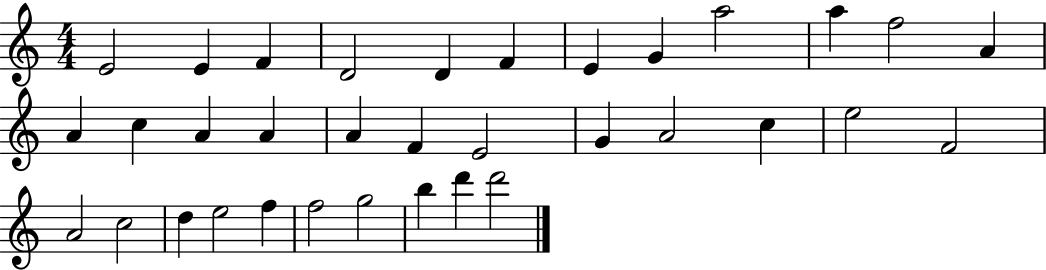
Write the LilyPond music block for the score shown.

{
  \clef treble
  \numericTimeSignature
  \time 4/4
  \key c \major
  e'2 e'4 f'4 | d'2 d'4 f'4 | e'4 g'4 a''2 | a''4 f''2 a'4 | \break a'4 c''4 a'4 a'4 | a'4 f'4 e'2 | g'4 a'2 c''4 | e''2 f'2 | \break a'2 c''2 | d''4 e''2 f''4 | f''2 g''2 | b''4 d'''4 d'''2 | \break \bar "|."
}